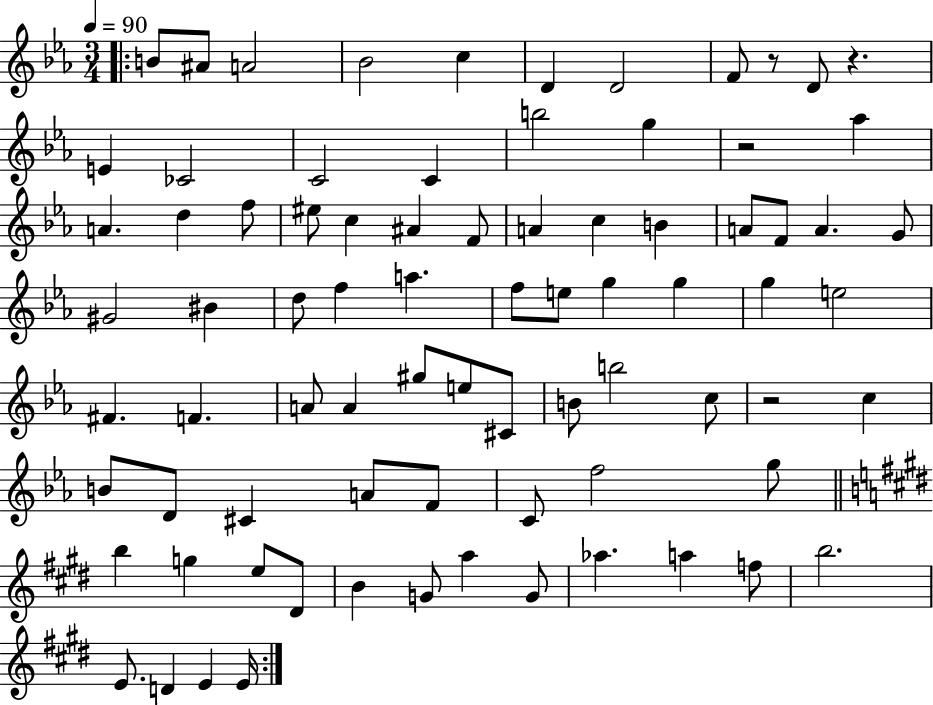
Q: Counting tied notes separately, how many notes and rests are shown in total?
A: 80